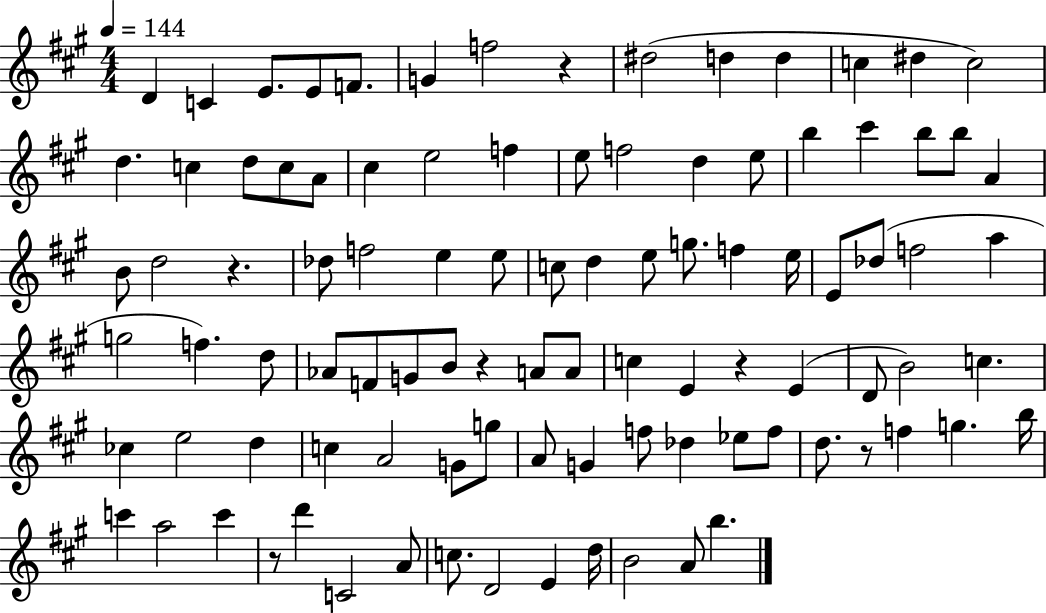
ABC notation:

X:1
T:
M:4/4
L:1/8
Q:1/4=144
K:A
D2 =C2 E3/2 E =F3/2 | =G2 =f4 z2 | (^d4 =d2 =d2 | =c2 ^d2 =c4) |
d3 =c2 d =c A | c2 e4 =f2 | e =f4 d2 e | b2 c'2 b b A2 |
B d4 z3 | _d =f4 e2 e | =c d2 e =g3/2 =f2 e/2 | E (_d =f4 a2 |
=g4 =f3) d | _A =F =G B z2 =A =A | =c2 E2 z2 (E2 | D B4) =c3 |
_c2 e4 d2 | =c2 A4 =G =g | A =G2 =f _d2 _e =f | d3/2 z =f2 =g3 b/2 |
=c'2 a4 =c'2 | z d'2 =C4 A | =c3/2 D4 E2 d/2 | B4 A b3 |]